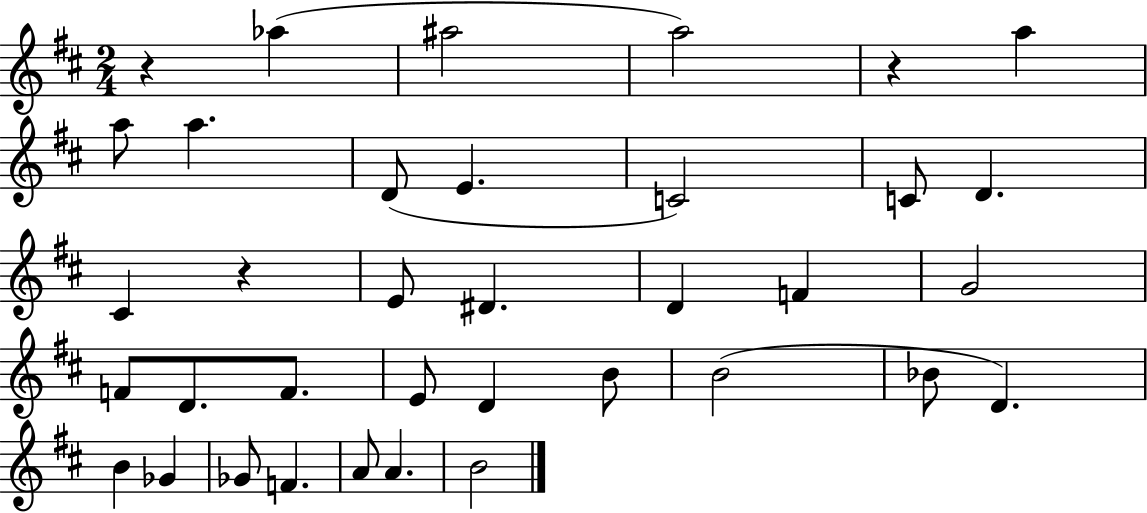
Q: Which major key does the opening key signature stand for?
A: D major